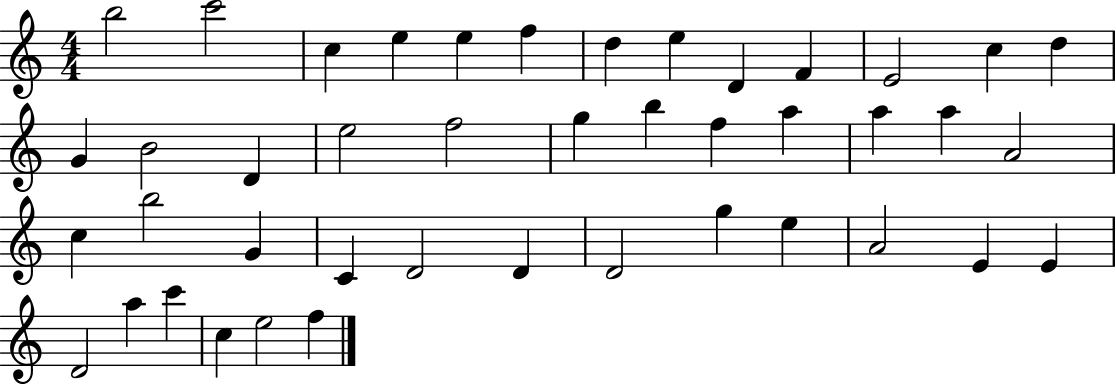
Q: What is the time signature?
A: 4/4